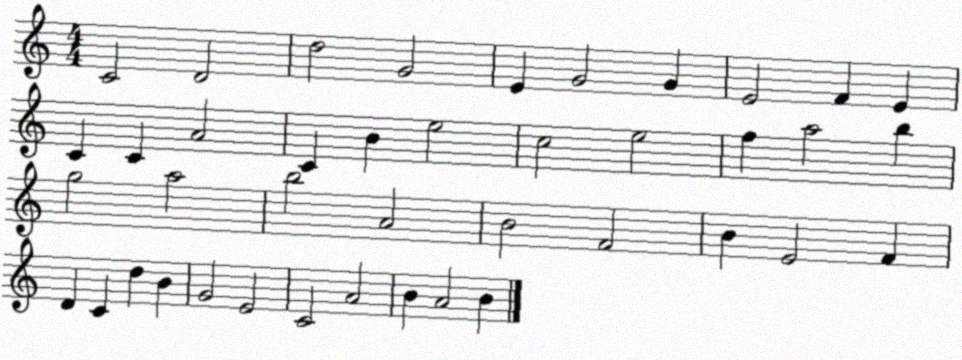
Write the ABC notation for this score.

X:1
T:
M:4/4
L:1/8
K:C
C4 D4 | d4 G4 | E2 G4 G2 | E4 F2 E2 |
C2 C2 A4 | C2 B2 e4 | c4 e4 | f2 a4 b2 |
g4 a4 | b4 A4 | B4 F4 | B2 E4 F2 |
D2 C2 d2 B2 | G4 E4 | C4 A4 | B2 A4 B2 |]